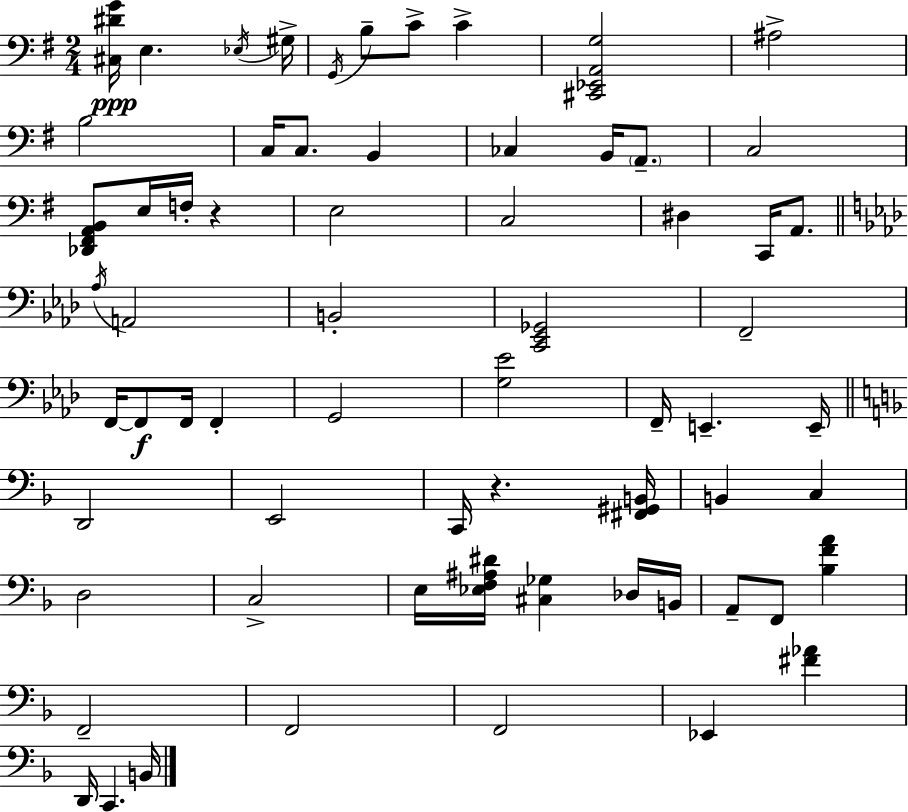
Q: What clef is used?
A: bass